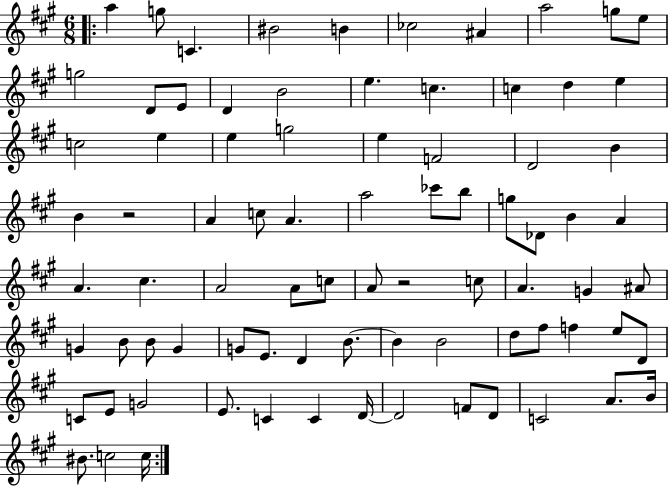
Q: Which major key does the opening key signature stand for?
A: A major